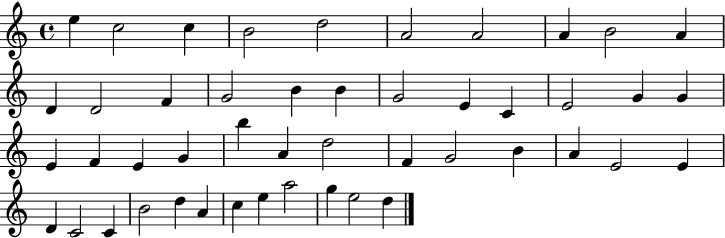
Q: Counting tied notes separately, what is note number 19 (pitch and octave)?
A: C4